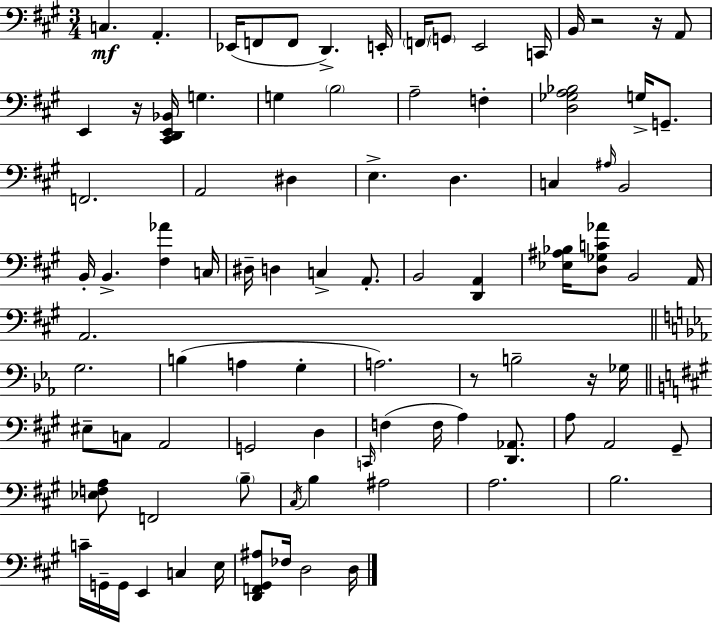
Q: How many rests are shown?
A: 5